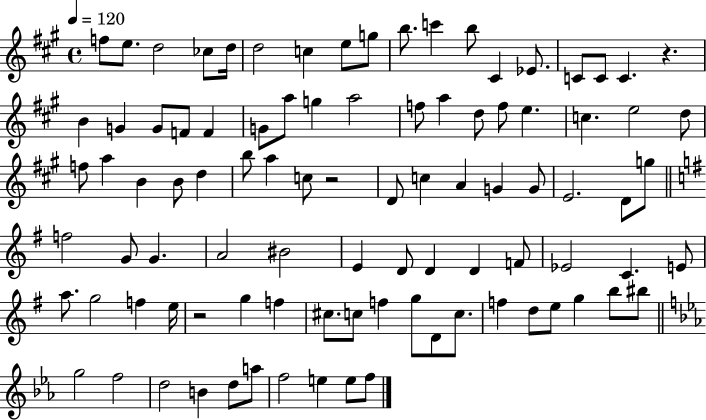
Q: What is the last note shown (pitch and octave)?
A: F5